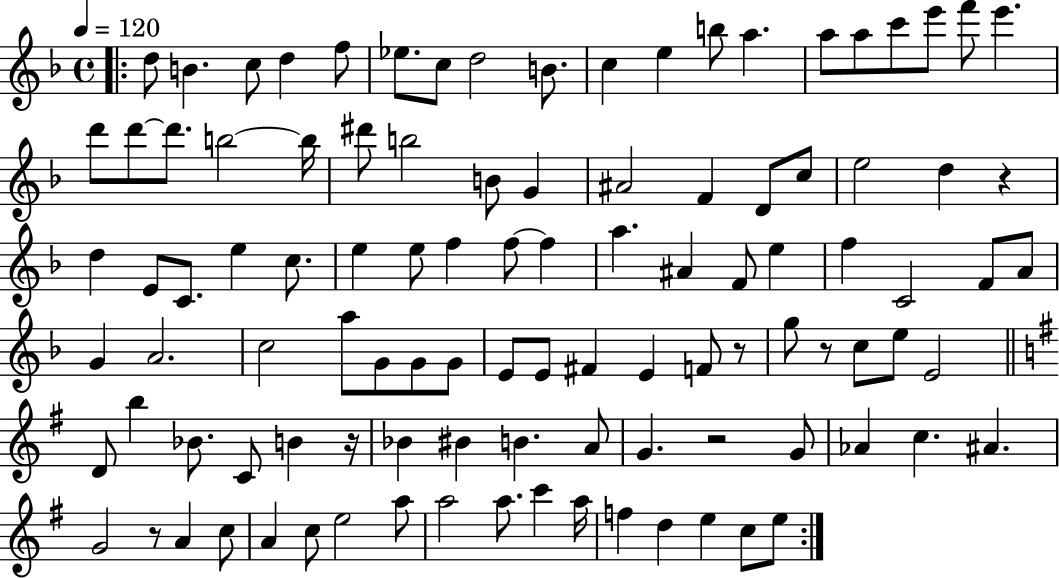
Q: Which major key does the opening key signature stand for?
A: F major